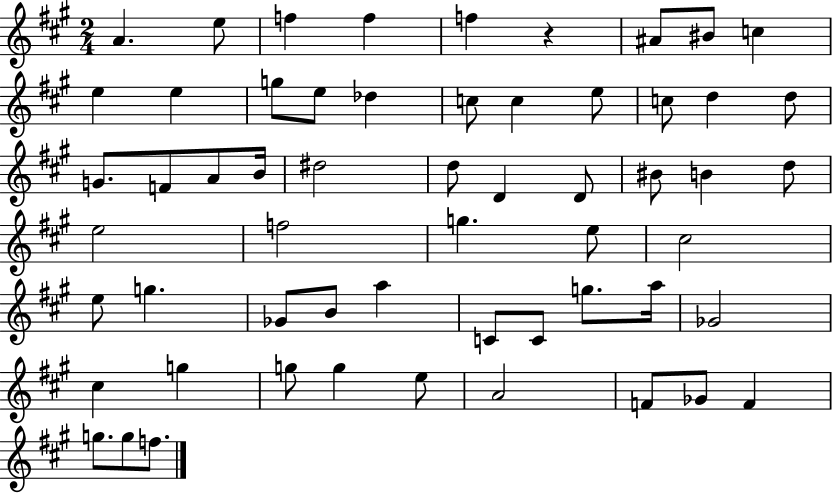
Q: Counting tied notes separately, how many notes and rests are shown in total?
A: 58